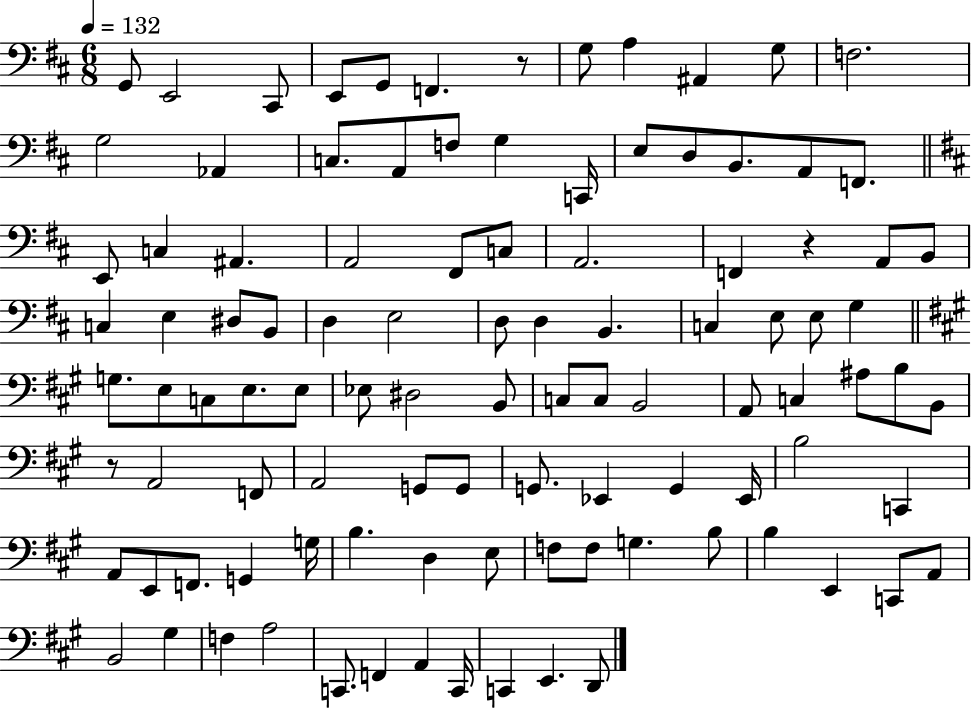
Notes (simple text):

G2/e E2/h C#2/e E2/e G2/e F2/q. R/e G3/e A3/q A#2/q G3/e F3/h. G3/h Ab2/q C3/e. A2/e F3/e G3/q C2/s E3/e D3/e B2/e. A2/e F2/e. E2/e C3/q A#2/q. A2/h F#2/e C3/e A2/h. F2/q R/q A2/e B2/e C3/q E3/q D#3/e B2/e D3/q E3/h D3/e D3/q B2/q. C3/q E3/e E3/e G3/q G3/e. E3/e C3/e E3/e. E3/e Eb3/e D#3/h B2/e C3/e C3/e B2/h A2/e C3/q A#3/e B3/e B2/e R/e A2/h F2/e A2/h G2/e G2/e G2/e. Eb2/q G2/q Eb2/s B3/h C2/q A2/e E2/e F2/e. G2/q G3/s B3/q. D3/q E3/e F3/e F3/e G3/q. B3/e B3/q E2/q C2/e A2/e B2/h G#3/q F3/q A3/h C2/e. F2/q A2/q C2/s C2/q E2/q. D2/e